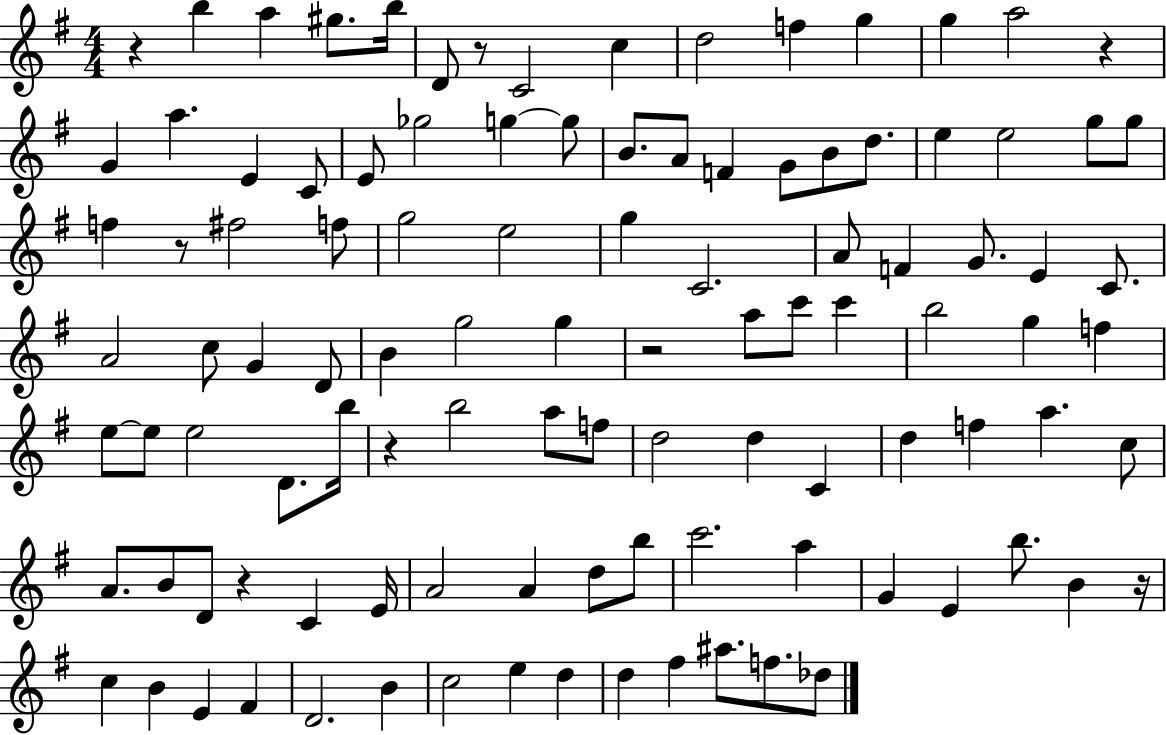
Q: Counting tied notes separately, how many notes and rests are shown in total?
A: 107